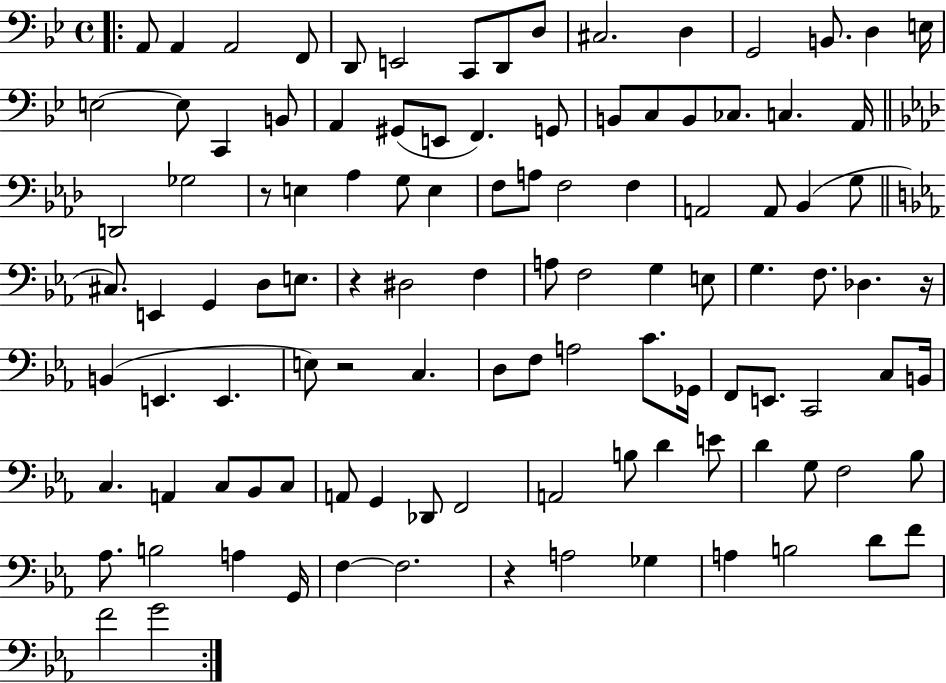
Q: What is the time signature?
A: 4/4